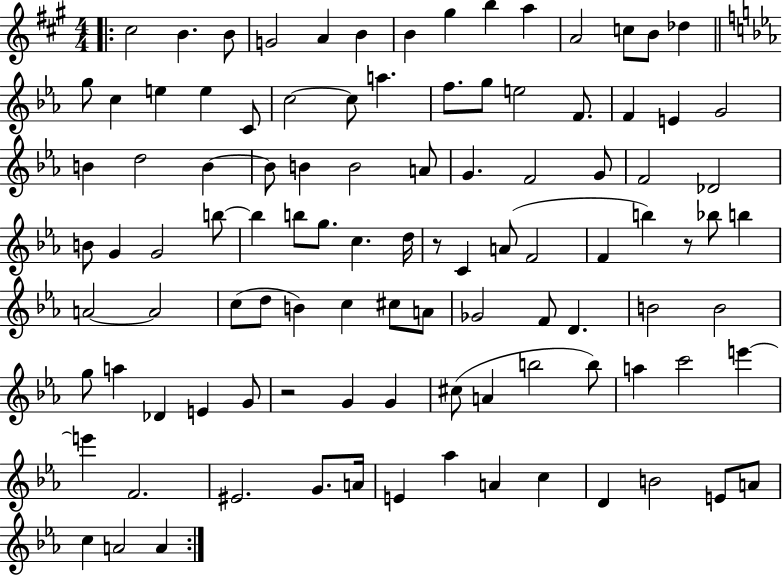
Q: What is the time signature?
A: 4/4